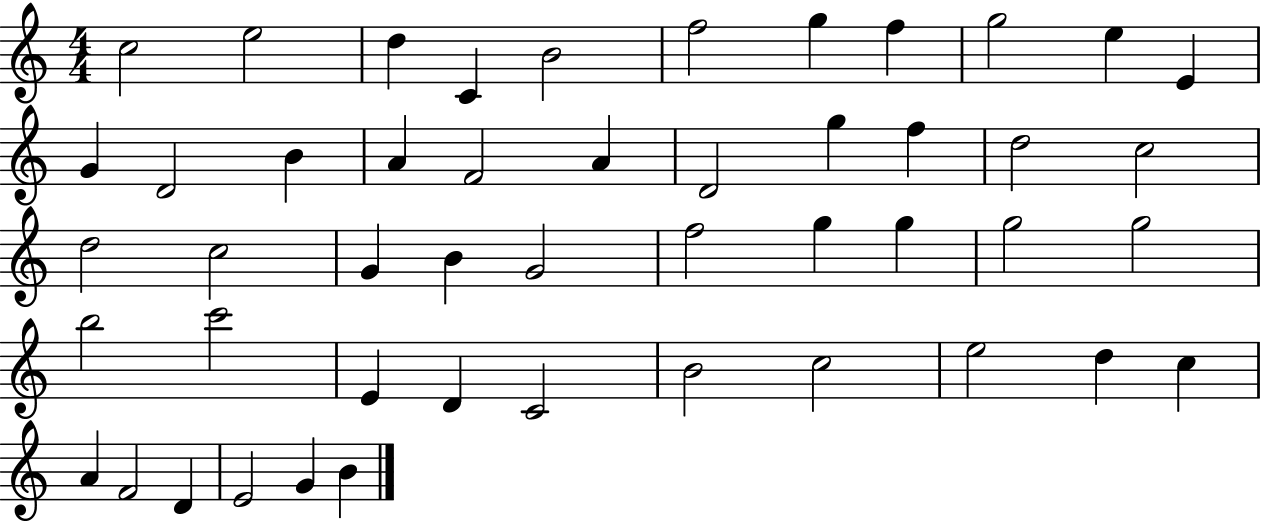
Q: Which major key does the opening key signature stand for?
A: C major